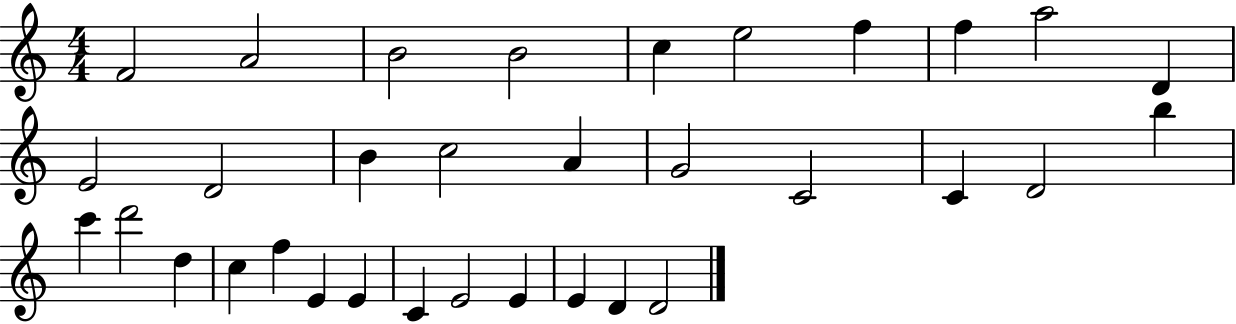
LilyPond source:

{
  \clef treble
  \numericTimeSignature
  \time 4/4
  \key c \major
  f'2 a'2 | b'2 b'2 | c''4 e''2 f''4 | f''4 a''2 d'4 | \break e'2 d'2 | b'4 c''2 a'4 | g'2 c'2 | c'4 d'2 b''4 | \break c'''4 d'''2 d''4 | c''4 f''4 e'4 e'4 | c'4 e'2 e'4 | e'4 d'4 d'2 | \break \bar "|."
}